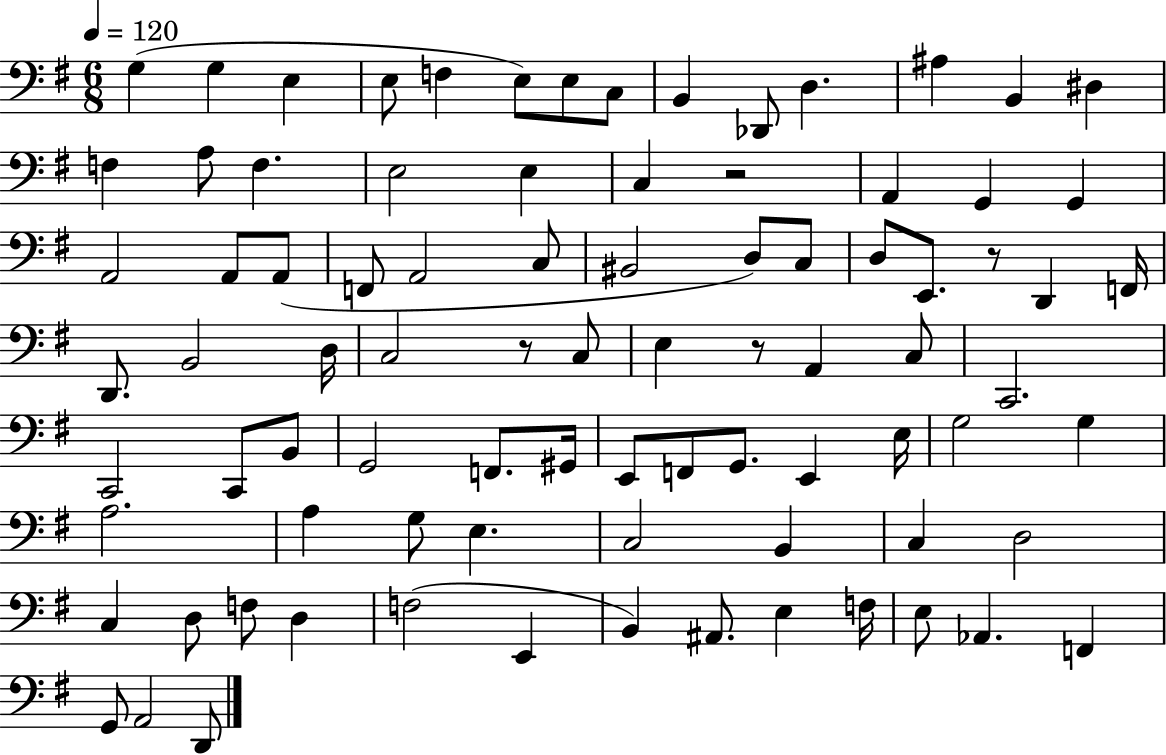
X:1
T:
M:6/8
L:1/8
Q:1/4=120
K:G clef=bass
(G,2 G,2 E,2 | E, =F,2 E,) E, C, | B,,2 _D,, =D,3 | ^A,2 B,,2 ^D,2 |
=F,2 A, =F,3 | E,4 E,2 | C,2 z4 | A,,2 G,,2 G,,2 |
A,,4 A,, (A,, | =F,, A,,4 C, | ^B,,4 D,) C, | D, E,,3/2 z D,,2 =F,,/2 |
D,,3/2 B,,4 D,/2 | C,4 z C, | E,2 z A,,2 C, | C,,6 |
C,,4 C,, B,, | G,,4 =F,,3/2 ^G,,/2 | E,, =F,, G,,3/2 E,,2 E,/2 | G,4 G,2 |
A,6 | A,2 G, E,3 | C,4 B,,2 | C,2 D,4 |
C,2 D, =F, D,2 | (=F,4 E,,2 | B,,2) ^A,,3/2 E,2 =F,/2 | E, _A,,3 =F,,2 |
G,, A,,4 D,, |]